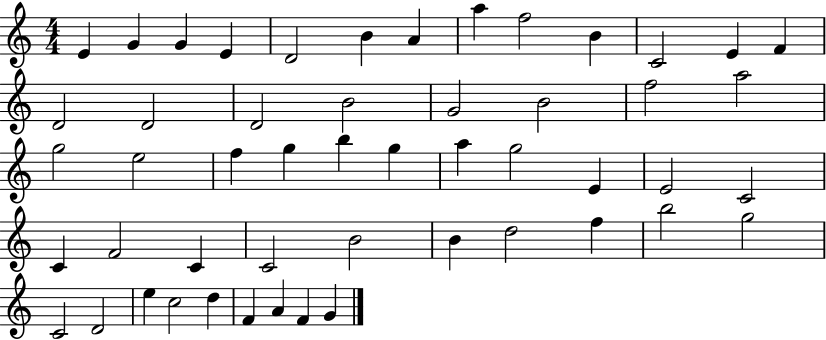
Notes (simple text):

E4/q G4/q G4/q E4/q D4/h B4/q A4/q A5/q F5/h B4/q C4/h E4/q F4/q D4/h D4/h D4/h B4/h G4/h B4/h F5/h A5/h G5/h E5/h F5/q G5/q B5/q G5/q A5/q G5/h E4/q E4/h C4/h C4/q F4/h C4/q C4/h B4/h B4/q D5/h F5/q B5/h G5/h C4/h D4/h E5/q C5/h D5/q F4/q A4/q F4/q G4/q